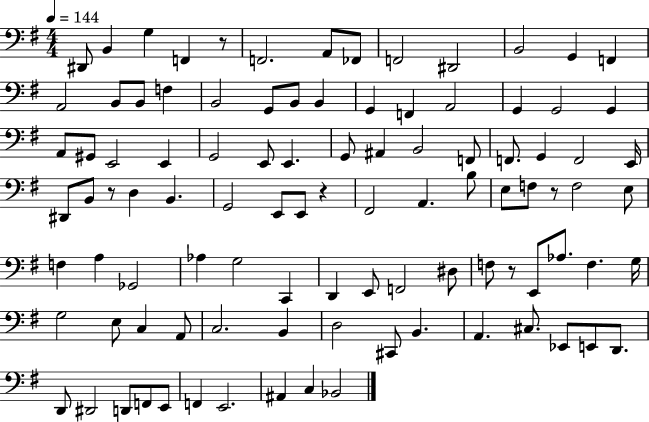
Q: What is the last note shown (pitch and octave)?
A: Bb2